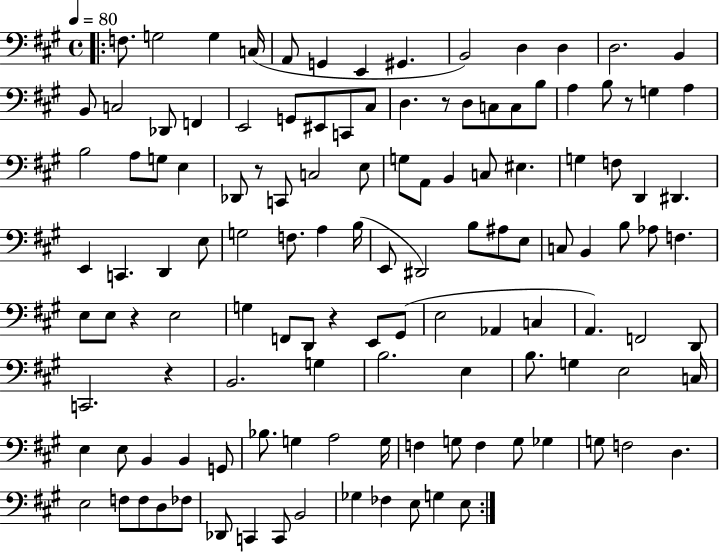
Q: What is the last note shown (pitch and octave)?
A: E3